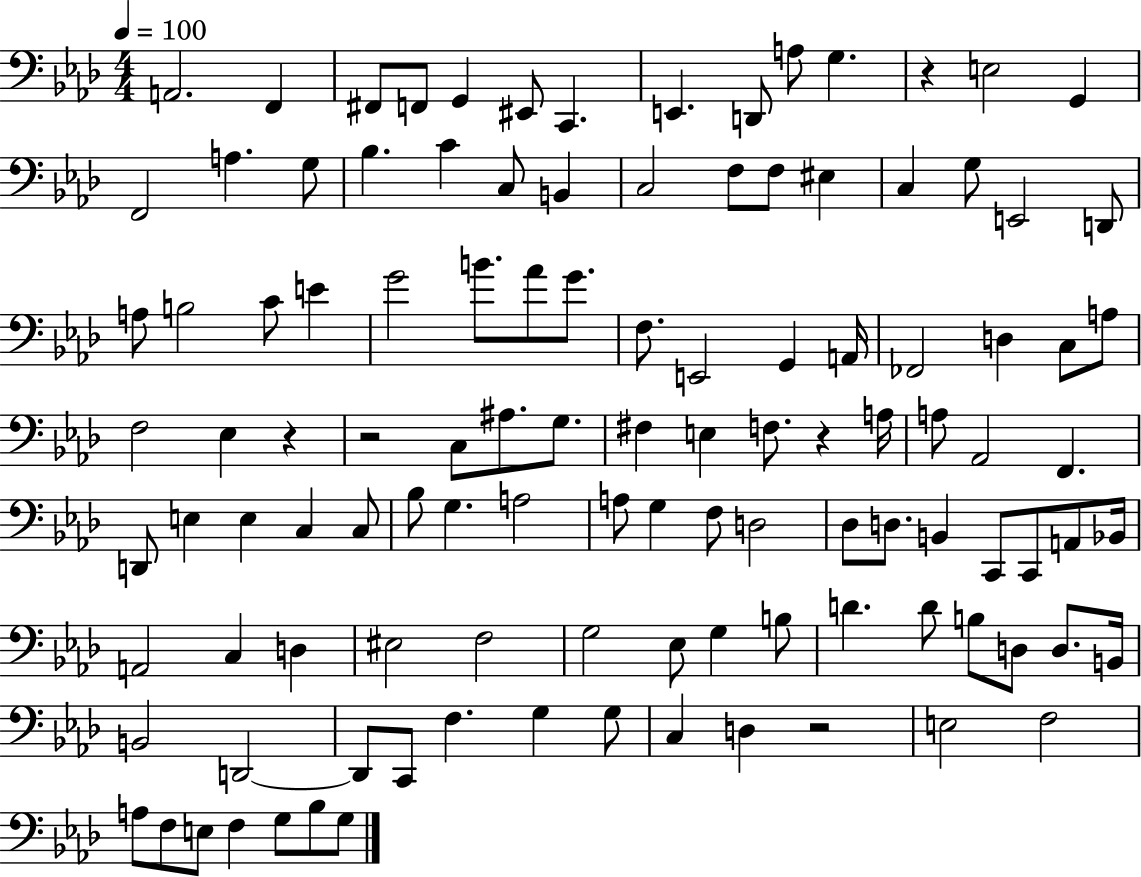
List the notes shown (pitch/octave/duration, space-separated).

A2/h. F2/q F#2/e F2/e G2/q E#2/e C2/q. E2/q. D2/e A3/e G3/q. R/q E3/h G2/q F2/h A3/q. G3/e Bb3/q. C4/q C3/e B2/q C3/h F3/e F3/e E#3/q C3/q G3/e E2/h D2/e A3/e B3/h C4/e E4/q G4/h B4/e. Ab4/e G4/e. F3/e. E2/h G2/q A2/s Fb2/h D3/q C3/e A3/e F3/h Eb3/q R/q R/h C3/e A#3/e. G3/e. F#3/q E3/q F3/e. R/q A3/s A3/e Ab2/h F2/q. D2/e E3/q E3/q C3/q C3/e Bb3/e G3/q. A3/h A3/e G3/q F3/e D3/h Db3/e D3/e. B2/q C2/e C2/e A2/e Bb2/s A2/h C3/q D3/q E#3/h F3/h G3/h Eb3/e G3/q B3/e D4/q. D4/e B3/e D3/e D3/e. B2/s B2/h D2/h D2/e C2/e F3/q. G3/q G3/e C3/q D3/q R/h E3/h F3/h A3/e F3/e E3/e F3/q G3/e Bb3/e G3/e